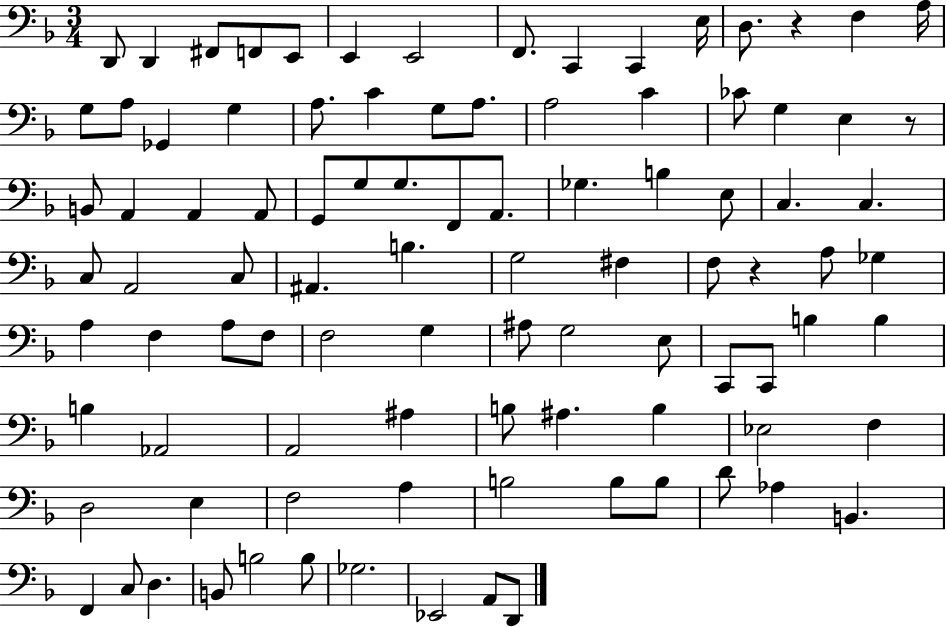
{
  \clef bass
  \numericTimeSignature
  \time 3/4
  \key f \major
  d,8 d,4 fis,8 f,8 e,8 | e,4 e,2 | f,8. c,4 c,4 e16 | d8. r4 f4 a16 | \break g8 a8 ges,4 g4 | a8. c'4 g8 a8. | a2 c'4 | ces'8 g4 e4 r8 | \break b,8 a,4 a,4 a,8 | g,8 g8 g8. f,8 a,8. | ges4. b4 e8 | c4. c4. | \break c8 a,2 c8 | ais,4. b4. | g2 fis4 | f8 r4 a8 ges4 | \break a4 f4 a8 f8 | f2 g4 | ais8 g2 e8 | c,8 c,8 b4 b4 | \break b4 aes,2 | a,2 ais4 | b8 ais4. b4 | ees2 f4 | \break d2 e4 | f2 a4 | b2 b8 b8 | d'8 aes4 b,4. | \break f,4 c8 d4. | b,8 b2 b8 | ges2. | ees,2 a,8 d,8 | \break \bar "|."
}